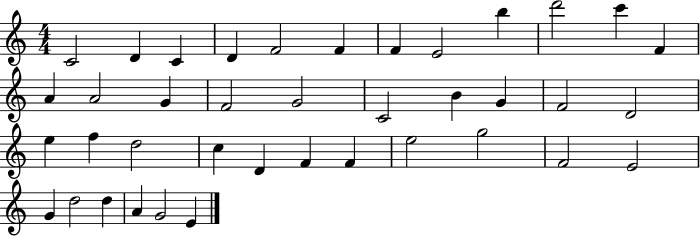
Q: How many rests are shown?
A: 0